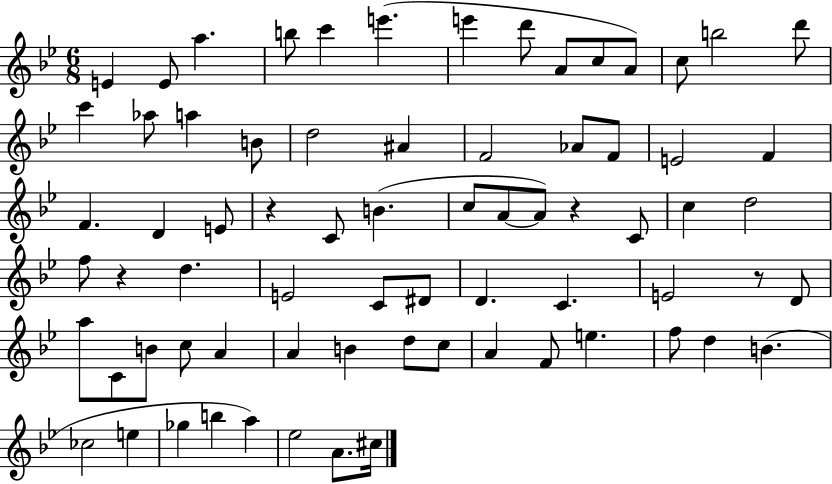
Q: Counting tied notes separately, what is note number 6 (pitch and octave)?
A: E6